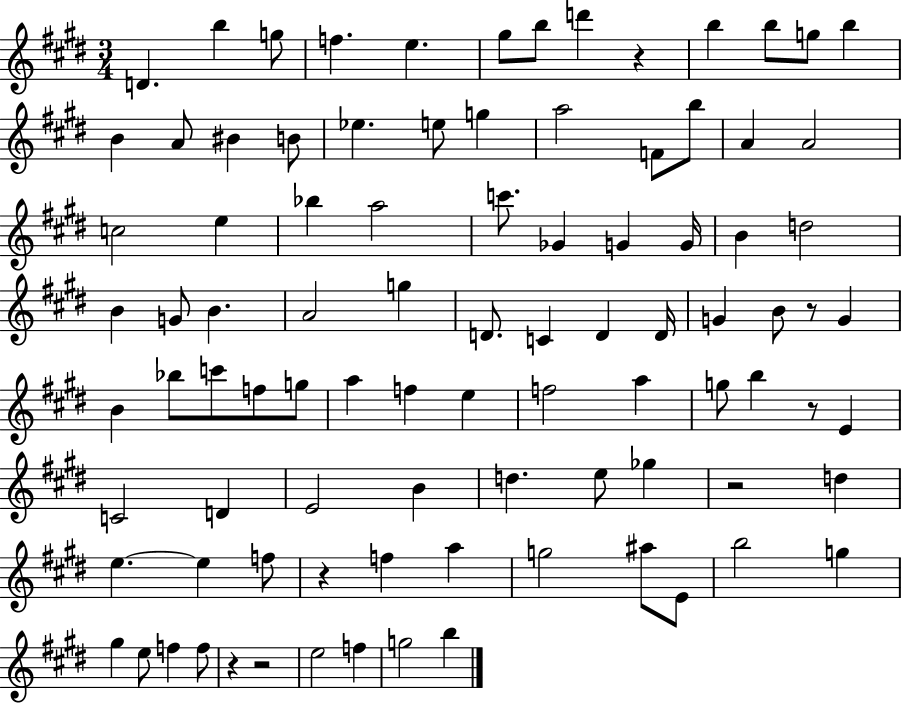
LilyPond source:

{
  \clef treble
  \numericTimeSignature
  \time 3/4
  \key e \major
  d'4. b''4 g''8 | f''4. e''4. | gis''8 b''8 d'''4 r4 | b''4 b''8 g''8 b''4 | \break b'4 a'8 bis'4 b'8 | ees''4. e''8 g''4 | a''2 f'8 b''8 | a'4 a'2 | \break c''2 e''4 | bes''4 a''2 | c'''8. ges'4 g'4 g'16 | b'4 d''2 | \break b'4 g'8 b'4. | a'2 g''4 | d'8. c'4 d'4 d'16 | g'4 b'8 r8 g'4 | \break b'4 bes''8 c'''8 f''8 g''8 | a''4 f''4 e''4 | f''2 a''4 | g''8 b''4 r8 e'4 | \break c'2 d'4 | e'2 b'4 | d''4. e''8 ges''4 | r2 d''4 | \break e''4.~ e''4 f''8 | r4 f''4 a''4 | g''2 ais''8 e'8 | b''2 g''4 | \break gis''4 e''8 f''4 f''8 | r4 r2 | e''2 f''4 | g''2 b''4 | \break \bar "|."
}